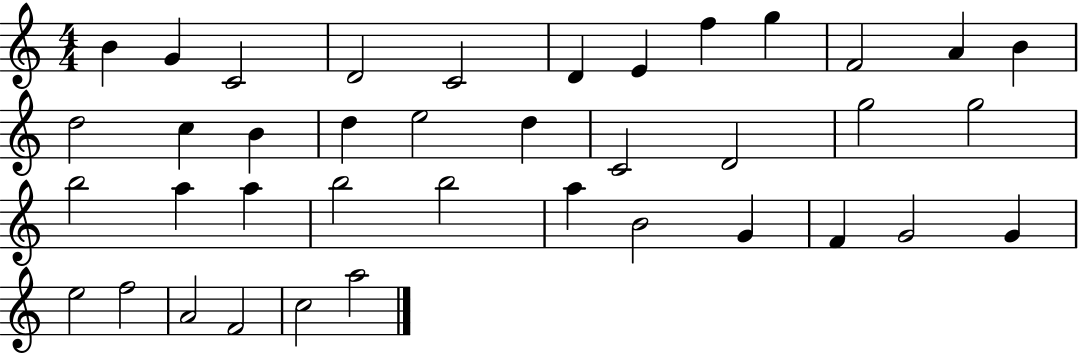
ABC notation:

X:1
T:
M:4/4
L:1/8
K:C
B2 G2 C4 | D4 C4 | D2 E2 f2 g2 | F4 A2 B2 |
d4 c2 B2 | d2 e4 d2 | C4 D4 | g4 g4 |
b4 a2 a2 | b4 b4 | a2 B4 G2 | F2 G4 G2 |
e4 f4 | A4 F4 | c4 a4 |]